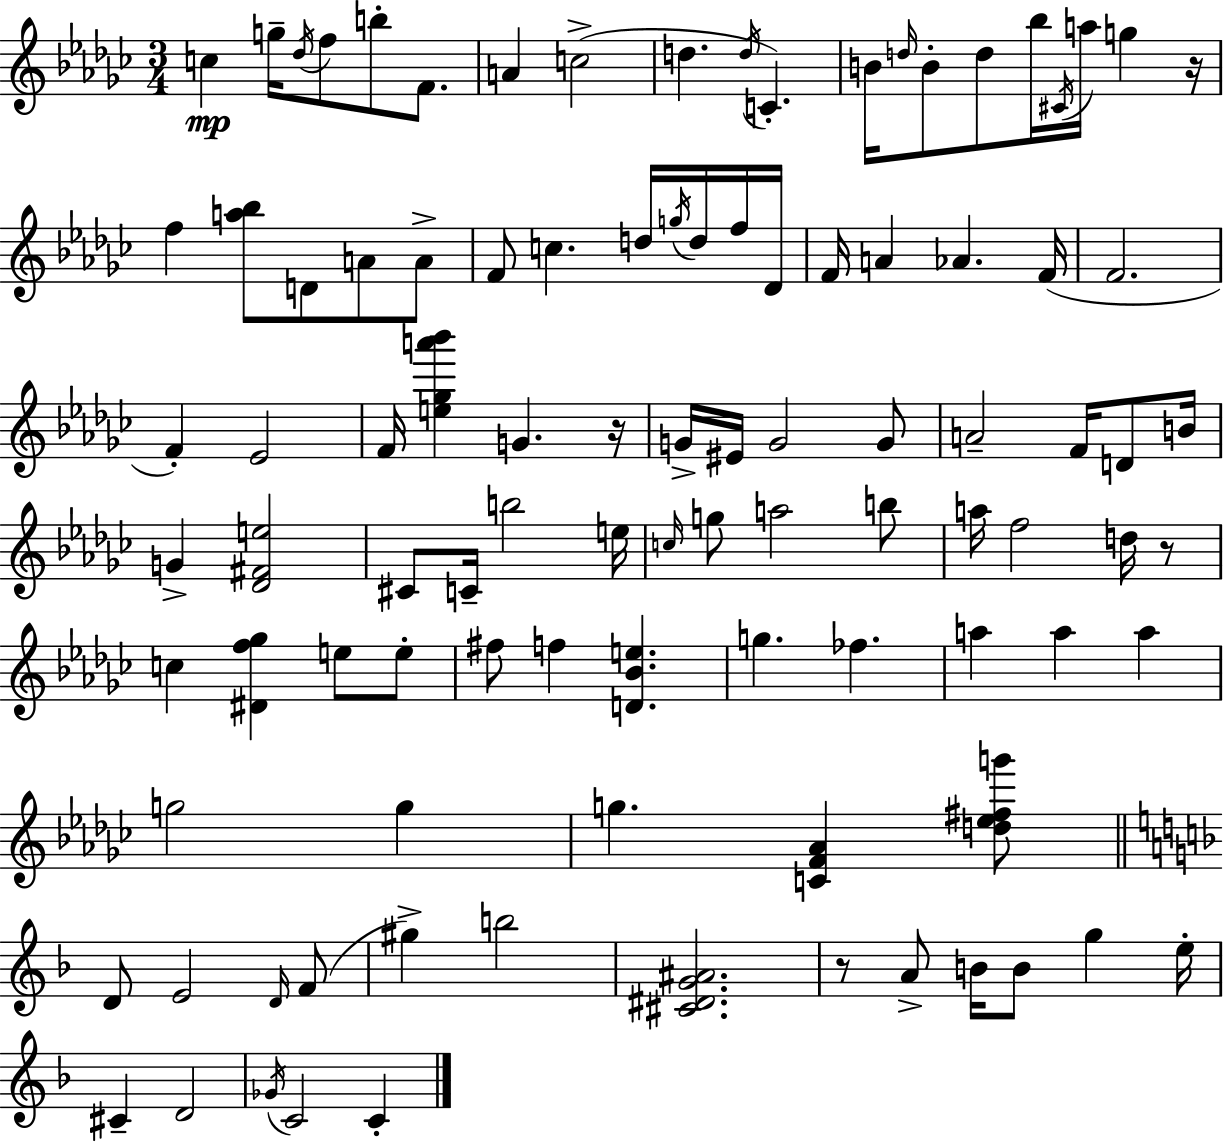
{
  \clef treble
  \numericTimeSignature
  \time 3/4
  \key ees \minor
  c''4\mp g''16-- \acciaccatura { des''16 } f''8 b''8-. f'8. | a'4 c''2->( | d''4. \acciaccatura { d''16 } c'4.-.) | b'16 \grace { d''16 } b'8-. d''8 bes''16 \acciaccatura { cis'16 } a''16 g''4 r16 | \break f''4 <a'' bes''>8 d'8 a'8 a'8-> | f'8 c''4. d''16 \acciaccatura { g''16 } d''16 f''16 des'16 | f'16 a'4 aes'4. f'16( | f'2. | \break f'4-.) ees'2 | f'16 <e'' ges'' a''' bes'''>4 g'4. r16 | g'16-> eis'16 g'2 g'8 | a'2-- f'16 d'8 b'16 | \break g'4-> <des' fis' e''>2 | cis'8 c'16-- b''2 e''16 | \grace { c''16 } g''8 a''2 b''8 | a''16 f''2 d''16 r8 | \break c''4 <dis' f'' ges''>4 e''8 e''8-. | fis''8 f''4 <d' bes' e''>4. | g''4. fes''4. | a''4 a''4 a''4 | \break g''2 g''4 | g''4. <c' f' aes'>4 <d'' ees'' fis'' g'''>8 | \bar "||" \break \key d \minor d'8 e'2 \grace { d'16 }( f'8 | gis''4->) b''2 | <cis' dis' g' ais'>2. | r8 a'8-> b'16 b'8 g''4 e''16-. | \break cis'4-- d'2 | \acciaccatura { ges'16 } c'2 c'4-. | \bar "|."
}